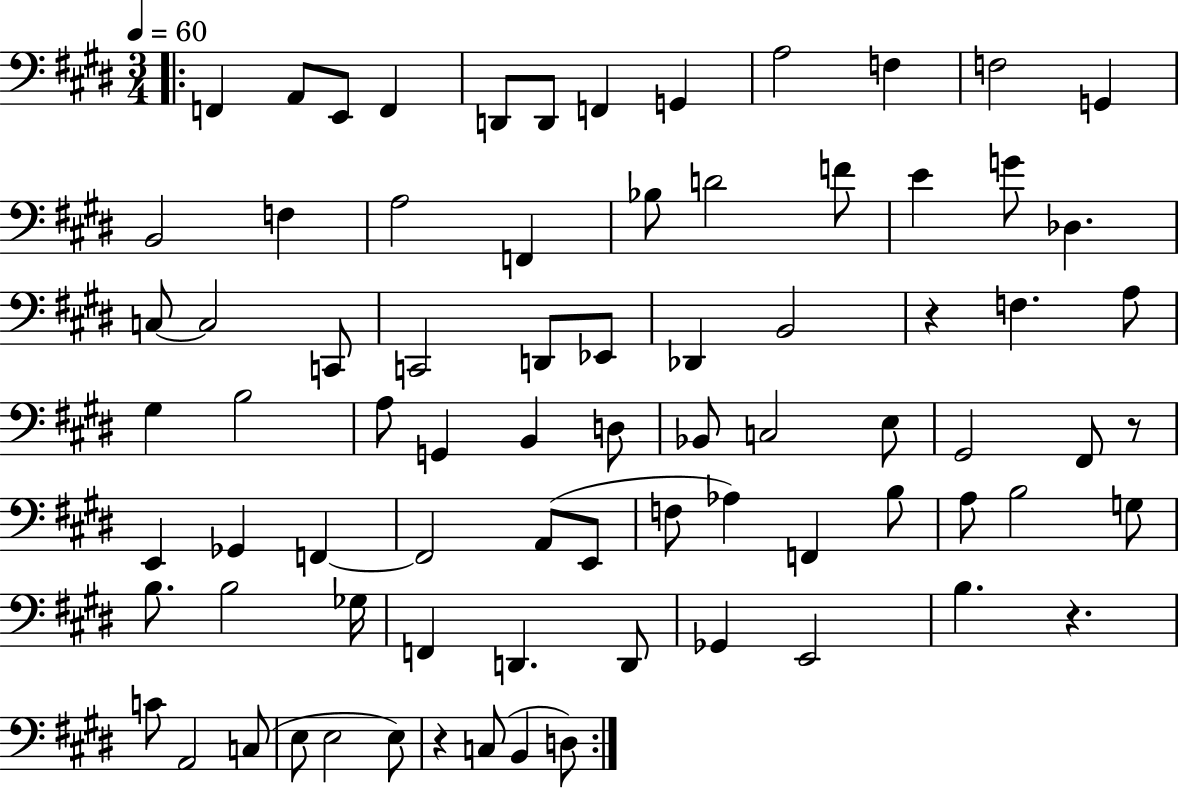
F2/q A2/e E2/e F2/q D2/e D2/e F2/q G2/q A3/h F3/q F3/h G2/q B2/h F3/q A3/h F2/q Bb3/e D4/h F4/e E4/q G4/e Db3/q. C3/e C3/h C2/e C2/h D2/e Eb2/e Db2/q B2/h R/q F3/q. A3/e G#3/q B3/h A3/e G2/q B2/q D3/e Bb2/e C3/h E3/e G#2/h F#2/e R/e E2/q Gb2/q F2/q F2/h A2/e E2/e F3/e Ab3/q F2/q B3/e A3/e B3/h G3/e B3/e. B3/h Gb3/s F2/q D2/q. D2/e Gb2/q E2/h B3/q. R/q. C4/e A2/h C3/e E3/e E3/h E3/e R/q C3/e B2/q D3/e